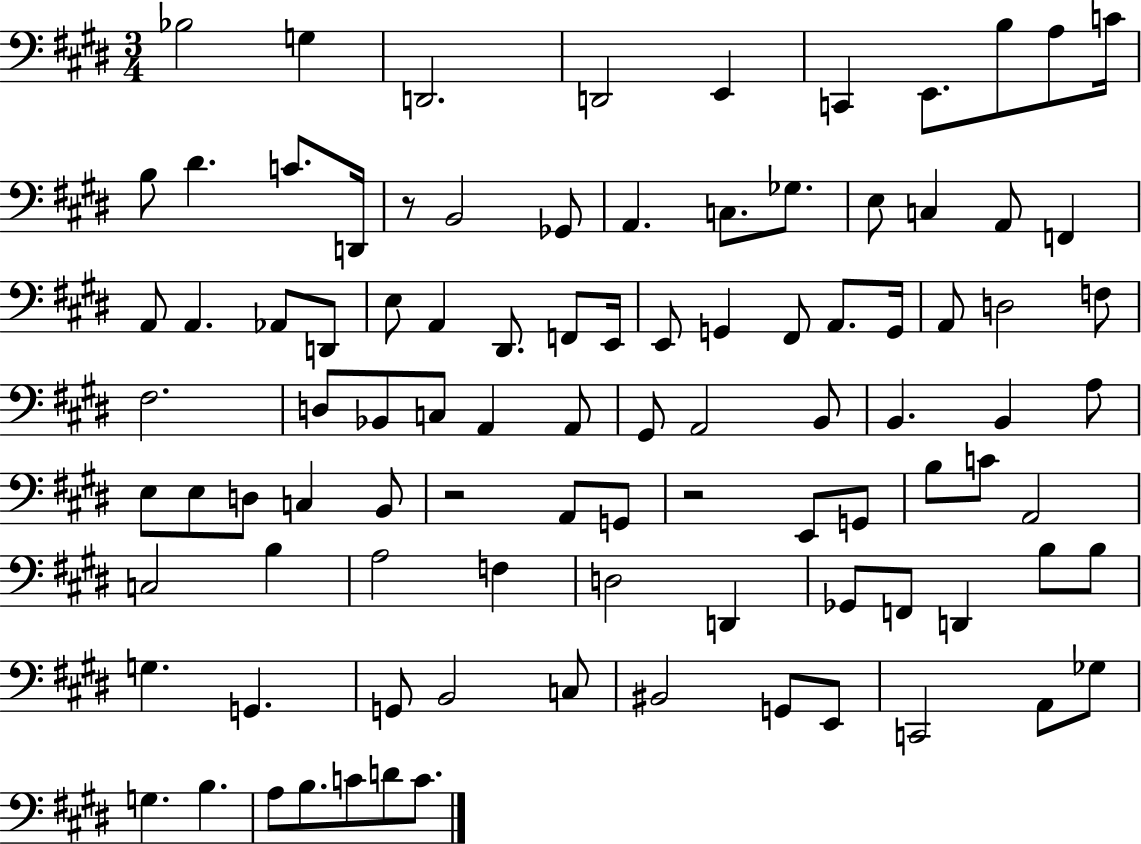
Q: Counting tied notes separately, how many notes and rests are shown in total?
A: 96